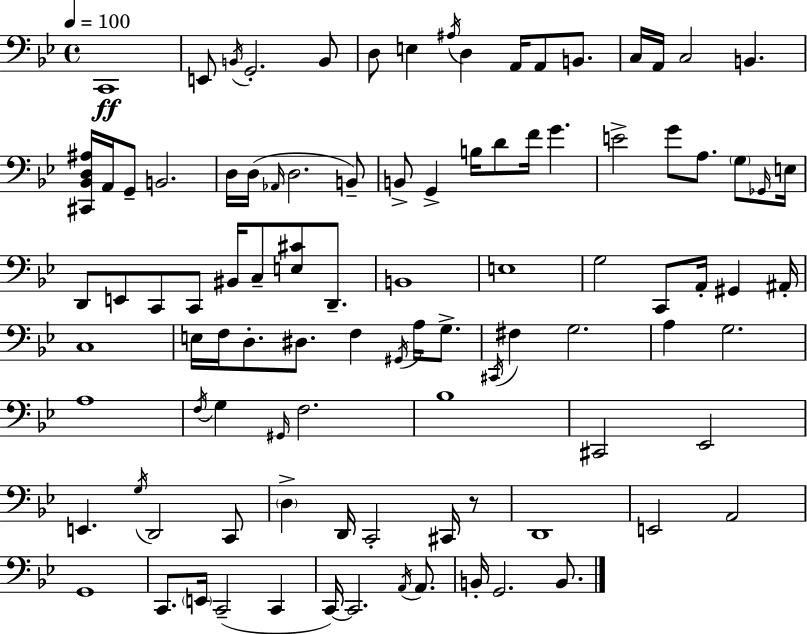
{
  \clef bass
  \time 4/4
  \defaultTimeSignature
  \key g \minor
  \tempo 4 = 100
  c,1\ff | e,8 \acciaccatura { b,16 } g,2.-. b,8 | d8 e4 \acciaccatura { ais16 } d4 a,16 a,8 b,8. | c16 a,16 c2 b,4. | \break <cis, bes, d ais>16 a,16 g,8-- b,2. | d16 d16( \grace { aes,16 } d2. b,8--) | b,8-> g,4-> b16 d'8 f'16 g'4. | e'2-> g'8 a8. \parenthesize g8 \grace { ges,16 } e16 | \break d,8 e,8 c,8 c,8 bis,16 c8-- <e cis'>8 d,8.-- | b,1 | e1 | g2 c,8 a,16-. gis,4 ais,16-. | \break c1 | e16 f16 d8.-. dis8. f4 \acciaccatura { gis,16 } a16 g8.-> | \acciaccatura { cis,16 } fis4 g2. | a4 g2. | \break a1 | \acciaccatura { f16 } g4 \grace { gis,16 } f2. | bes1 | cis,2 ees,2 | \break e,4. \acciaccatura { g16 } d,2 c,8 | \parenthesize d4-> d,16 c,2-. cis,16 r8 | d,1 | e,2 a,2 | \break g,1 | c,8. \parenthesize e,16 c,2--( c,4 | c,16~) c,2. \acciaccatura { a,16 } a,8. | b,16-. g,2. b,8. | \break \bar "|."
}